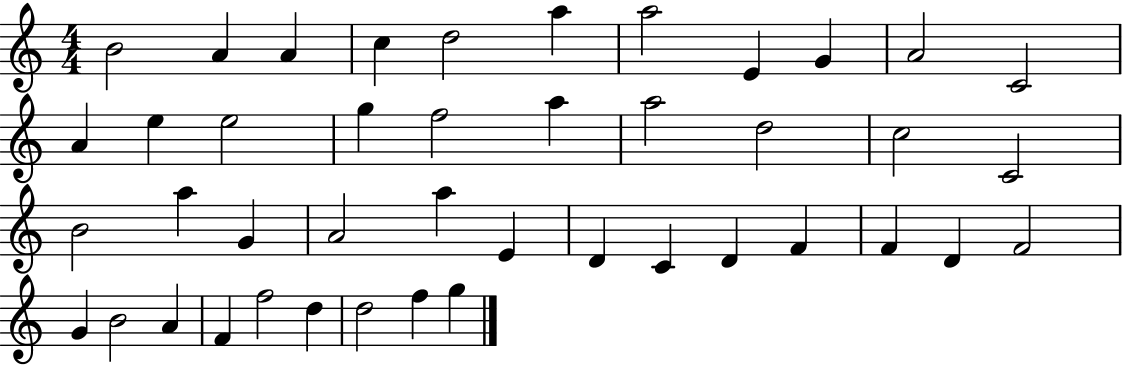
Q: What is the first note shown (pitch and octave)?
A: B4